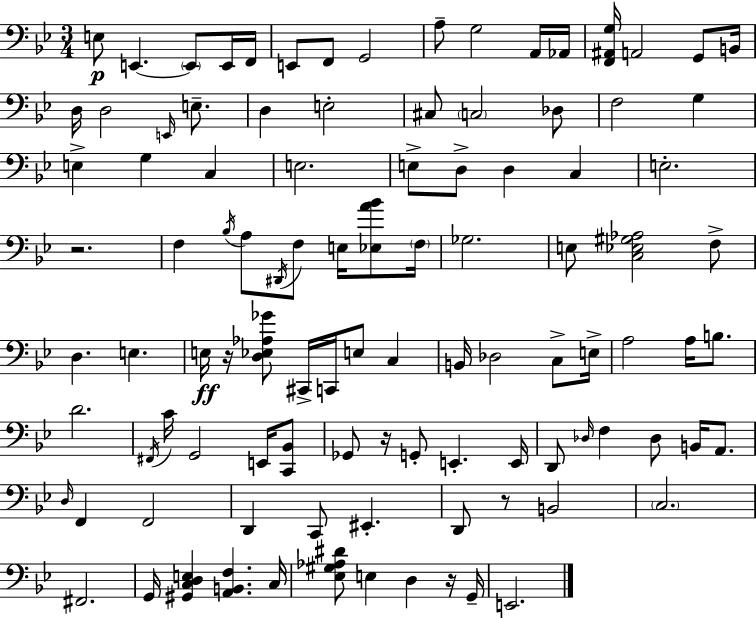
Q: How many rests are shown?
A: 5